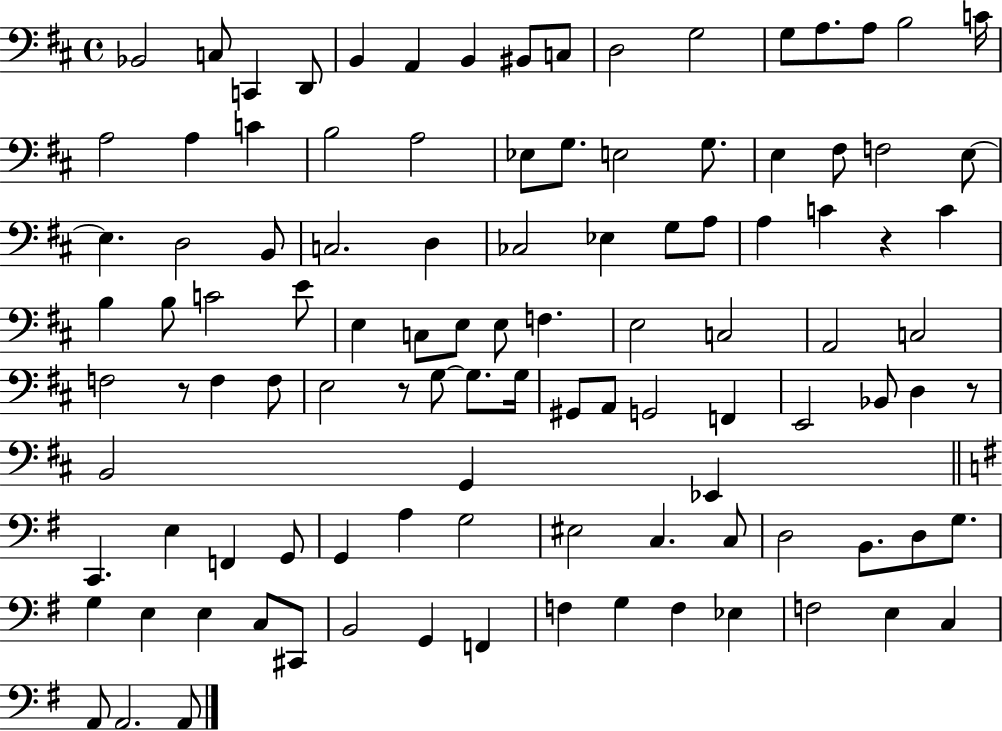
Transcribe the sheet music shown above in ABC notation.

X:1
T:
M:C
L:1/8
K:D clef=bass
_B,,4 =C, =C,,2 D,, | B,,2 A,,2 B,,2 ^B,, =C, | D,4 G,4 | G, A,3/2 A, B,4 =C/2 |
A,4 A,2 =C2 | B,4 A,4 | _E, G,3/2 =E,4 G,3/2 | E,2 F, =F,4 E,- |
E,3 D,4 B,, | =C,6 D,2 | _C,4 _E,2 G, A, | A,2 =C2 z2 =C2 |
B,2 B, =C4 E | E,2 =C, E, E, =F,3 | E,4 =C,4 | A,,4 =C,4 |
=F,4 z =F,2 =F, | E,4 z G,- G,3/2 G,/2 | ^G,, A,, =G,,4 =F,,2 | E,,4 _B,, D,2 z |
B,,4 G,,2 _E,,2 ||
K:G clef=bass
C,,3 E,2 =F,,2 G,, | G,,2 A,2 G,4 | ^E,4 C,3 C, | D,4 B,,3/2 D, G,3/2 |
G,2 E,2 E,2 C, ^C,, | B,,4 G,,2 =F,,2 | =F,2 G,2 =F,2 _E,2 | =F,4 E,2 C,2 |
A,, A,,6 A,, |]